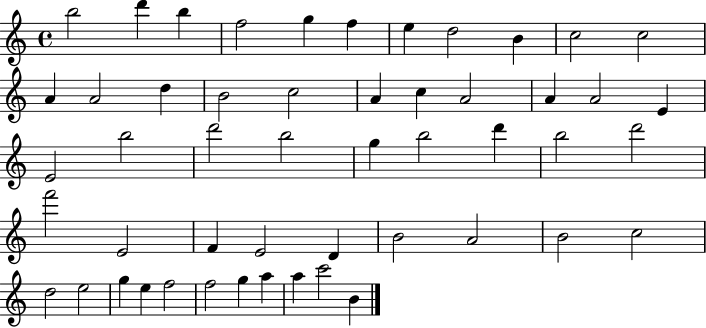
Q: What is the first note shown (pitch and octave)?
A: B5